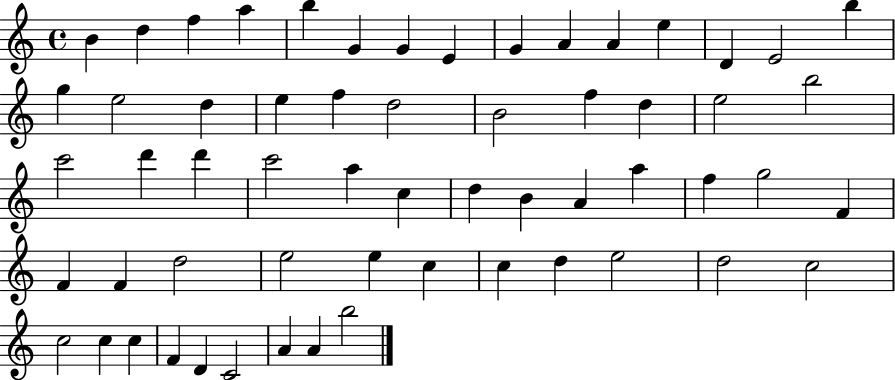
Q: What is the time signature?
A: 4/4